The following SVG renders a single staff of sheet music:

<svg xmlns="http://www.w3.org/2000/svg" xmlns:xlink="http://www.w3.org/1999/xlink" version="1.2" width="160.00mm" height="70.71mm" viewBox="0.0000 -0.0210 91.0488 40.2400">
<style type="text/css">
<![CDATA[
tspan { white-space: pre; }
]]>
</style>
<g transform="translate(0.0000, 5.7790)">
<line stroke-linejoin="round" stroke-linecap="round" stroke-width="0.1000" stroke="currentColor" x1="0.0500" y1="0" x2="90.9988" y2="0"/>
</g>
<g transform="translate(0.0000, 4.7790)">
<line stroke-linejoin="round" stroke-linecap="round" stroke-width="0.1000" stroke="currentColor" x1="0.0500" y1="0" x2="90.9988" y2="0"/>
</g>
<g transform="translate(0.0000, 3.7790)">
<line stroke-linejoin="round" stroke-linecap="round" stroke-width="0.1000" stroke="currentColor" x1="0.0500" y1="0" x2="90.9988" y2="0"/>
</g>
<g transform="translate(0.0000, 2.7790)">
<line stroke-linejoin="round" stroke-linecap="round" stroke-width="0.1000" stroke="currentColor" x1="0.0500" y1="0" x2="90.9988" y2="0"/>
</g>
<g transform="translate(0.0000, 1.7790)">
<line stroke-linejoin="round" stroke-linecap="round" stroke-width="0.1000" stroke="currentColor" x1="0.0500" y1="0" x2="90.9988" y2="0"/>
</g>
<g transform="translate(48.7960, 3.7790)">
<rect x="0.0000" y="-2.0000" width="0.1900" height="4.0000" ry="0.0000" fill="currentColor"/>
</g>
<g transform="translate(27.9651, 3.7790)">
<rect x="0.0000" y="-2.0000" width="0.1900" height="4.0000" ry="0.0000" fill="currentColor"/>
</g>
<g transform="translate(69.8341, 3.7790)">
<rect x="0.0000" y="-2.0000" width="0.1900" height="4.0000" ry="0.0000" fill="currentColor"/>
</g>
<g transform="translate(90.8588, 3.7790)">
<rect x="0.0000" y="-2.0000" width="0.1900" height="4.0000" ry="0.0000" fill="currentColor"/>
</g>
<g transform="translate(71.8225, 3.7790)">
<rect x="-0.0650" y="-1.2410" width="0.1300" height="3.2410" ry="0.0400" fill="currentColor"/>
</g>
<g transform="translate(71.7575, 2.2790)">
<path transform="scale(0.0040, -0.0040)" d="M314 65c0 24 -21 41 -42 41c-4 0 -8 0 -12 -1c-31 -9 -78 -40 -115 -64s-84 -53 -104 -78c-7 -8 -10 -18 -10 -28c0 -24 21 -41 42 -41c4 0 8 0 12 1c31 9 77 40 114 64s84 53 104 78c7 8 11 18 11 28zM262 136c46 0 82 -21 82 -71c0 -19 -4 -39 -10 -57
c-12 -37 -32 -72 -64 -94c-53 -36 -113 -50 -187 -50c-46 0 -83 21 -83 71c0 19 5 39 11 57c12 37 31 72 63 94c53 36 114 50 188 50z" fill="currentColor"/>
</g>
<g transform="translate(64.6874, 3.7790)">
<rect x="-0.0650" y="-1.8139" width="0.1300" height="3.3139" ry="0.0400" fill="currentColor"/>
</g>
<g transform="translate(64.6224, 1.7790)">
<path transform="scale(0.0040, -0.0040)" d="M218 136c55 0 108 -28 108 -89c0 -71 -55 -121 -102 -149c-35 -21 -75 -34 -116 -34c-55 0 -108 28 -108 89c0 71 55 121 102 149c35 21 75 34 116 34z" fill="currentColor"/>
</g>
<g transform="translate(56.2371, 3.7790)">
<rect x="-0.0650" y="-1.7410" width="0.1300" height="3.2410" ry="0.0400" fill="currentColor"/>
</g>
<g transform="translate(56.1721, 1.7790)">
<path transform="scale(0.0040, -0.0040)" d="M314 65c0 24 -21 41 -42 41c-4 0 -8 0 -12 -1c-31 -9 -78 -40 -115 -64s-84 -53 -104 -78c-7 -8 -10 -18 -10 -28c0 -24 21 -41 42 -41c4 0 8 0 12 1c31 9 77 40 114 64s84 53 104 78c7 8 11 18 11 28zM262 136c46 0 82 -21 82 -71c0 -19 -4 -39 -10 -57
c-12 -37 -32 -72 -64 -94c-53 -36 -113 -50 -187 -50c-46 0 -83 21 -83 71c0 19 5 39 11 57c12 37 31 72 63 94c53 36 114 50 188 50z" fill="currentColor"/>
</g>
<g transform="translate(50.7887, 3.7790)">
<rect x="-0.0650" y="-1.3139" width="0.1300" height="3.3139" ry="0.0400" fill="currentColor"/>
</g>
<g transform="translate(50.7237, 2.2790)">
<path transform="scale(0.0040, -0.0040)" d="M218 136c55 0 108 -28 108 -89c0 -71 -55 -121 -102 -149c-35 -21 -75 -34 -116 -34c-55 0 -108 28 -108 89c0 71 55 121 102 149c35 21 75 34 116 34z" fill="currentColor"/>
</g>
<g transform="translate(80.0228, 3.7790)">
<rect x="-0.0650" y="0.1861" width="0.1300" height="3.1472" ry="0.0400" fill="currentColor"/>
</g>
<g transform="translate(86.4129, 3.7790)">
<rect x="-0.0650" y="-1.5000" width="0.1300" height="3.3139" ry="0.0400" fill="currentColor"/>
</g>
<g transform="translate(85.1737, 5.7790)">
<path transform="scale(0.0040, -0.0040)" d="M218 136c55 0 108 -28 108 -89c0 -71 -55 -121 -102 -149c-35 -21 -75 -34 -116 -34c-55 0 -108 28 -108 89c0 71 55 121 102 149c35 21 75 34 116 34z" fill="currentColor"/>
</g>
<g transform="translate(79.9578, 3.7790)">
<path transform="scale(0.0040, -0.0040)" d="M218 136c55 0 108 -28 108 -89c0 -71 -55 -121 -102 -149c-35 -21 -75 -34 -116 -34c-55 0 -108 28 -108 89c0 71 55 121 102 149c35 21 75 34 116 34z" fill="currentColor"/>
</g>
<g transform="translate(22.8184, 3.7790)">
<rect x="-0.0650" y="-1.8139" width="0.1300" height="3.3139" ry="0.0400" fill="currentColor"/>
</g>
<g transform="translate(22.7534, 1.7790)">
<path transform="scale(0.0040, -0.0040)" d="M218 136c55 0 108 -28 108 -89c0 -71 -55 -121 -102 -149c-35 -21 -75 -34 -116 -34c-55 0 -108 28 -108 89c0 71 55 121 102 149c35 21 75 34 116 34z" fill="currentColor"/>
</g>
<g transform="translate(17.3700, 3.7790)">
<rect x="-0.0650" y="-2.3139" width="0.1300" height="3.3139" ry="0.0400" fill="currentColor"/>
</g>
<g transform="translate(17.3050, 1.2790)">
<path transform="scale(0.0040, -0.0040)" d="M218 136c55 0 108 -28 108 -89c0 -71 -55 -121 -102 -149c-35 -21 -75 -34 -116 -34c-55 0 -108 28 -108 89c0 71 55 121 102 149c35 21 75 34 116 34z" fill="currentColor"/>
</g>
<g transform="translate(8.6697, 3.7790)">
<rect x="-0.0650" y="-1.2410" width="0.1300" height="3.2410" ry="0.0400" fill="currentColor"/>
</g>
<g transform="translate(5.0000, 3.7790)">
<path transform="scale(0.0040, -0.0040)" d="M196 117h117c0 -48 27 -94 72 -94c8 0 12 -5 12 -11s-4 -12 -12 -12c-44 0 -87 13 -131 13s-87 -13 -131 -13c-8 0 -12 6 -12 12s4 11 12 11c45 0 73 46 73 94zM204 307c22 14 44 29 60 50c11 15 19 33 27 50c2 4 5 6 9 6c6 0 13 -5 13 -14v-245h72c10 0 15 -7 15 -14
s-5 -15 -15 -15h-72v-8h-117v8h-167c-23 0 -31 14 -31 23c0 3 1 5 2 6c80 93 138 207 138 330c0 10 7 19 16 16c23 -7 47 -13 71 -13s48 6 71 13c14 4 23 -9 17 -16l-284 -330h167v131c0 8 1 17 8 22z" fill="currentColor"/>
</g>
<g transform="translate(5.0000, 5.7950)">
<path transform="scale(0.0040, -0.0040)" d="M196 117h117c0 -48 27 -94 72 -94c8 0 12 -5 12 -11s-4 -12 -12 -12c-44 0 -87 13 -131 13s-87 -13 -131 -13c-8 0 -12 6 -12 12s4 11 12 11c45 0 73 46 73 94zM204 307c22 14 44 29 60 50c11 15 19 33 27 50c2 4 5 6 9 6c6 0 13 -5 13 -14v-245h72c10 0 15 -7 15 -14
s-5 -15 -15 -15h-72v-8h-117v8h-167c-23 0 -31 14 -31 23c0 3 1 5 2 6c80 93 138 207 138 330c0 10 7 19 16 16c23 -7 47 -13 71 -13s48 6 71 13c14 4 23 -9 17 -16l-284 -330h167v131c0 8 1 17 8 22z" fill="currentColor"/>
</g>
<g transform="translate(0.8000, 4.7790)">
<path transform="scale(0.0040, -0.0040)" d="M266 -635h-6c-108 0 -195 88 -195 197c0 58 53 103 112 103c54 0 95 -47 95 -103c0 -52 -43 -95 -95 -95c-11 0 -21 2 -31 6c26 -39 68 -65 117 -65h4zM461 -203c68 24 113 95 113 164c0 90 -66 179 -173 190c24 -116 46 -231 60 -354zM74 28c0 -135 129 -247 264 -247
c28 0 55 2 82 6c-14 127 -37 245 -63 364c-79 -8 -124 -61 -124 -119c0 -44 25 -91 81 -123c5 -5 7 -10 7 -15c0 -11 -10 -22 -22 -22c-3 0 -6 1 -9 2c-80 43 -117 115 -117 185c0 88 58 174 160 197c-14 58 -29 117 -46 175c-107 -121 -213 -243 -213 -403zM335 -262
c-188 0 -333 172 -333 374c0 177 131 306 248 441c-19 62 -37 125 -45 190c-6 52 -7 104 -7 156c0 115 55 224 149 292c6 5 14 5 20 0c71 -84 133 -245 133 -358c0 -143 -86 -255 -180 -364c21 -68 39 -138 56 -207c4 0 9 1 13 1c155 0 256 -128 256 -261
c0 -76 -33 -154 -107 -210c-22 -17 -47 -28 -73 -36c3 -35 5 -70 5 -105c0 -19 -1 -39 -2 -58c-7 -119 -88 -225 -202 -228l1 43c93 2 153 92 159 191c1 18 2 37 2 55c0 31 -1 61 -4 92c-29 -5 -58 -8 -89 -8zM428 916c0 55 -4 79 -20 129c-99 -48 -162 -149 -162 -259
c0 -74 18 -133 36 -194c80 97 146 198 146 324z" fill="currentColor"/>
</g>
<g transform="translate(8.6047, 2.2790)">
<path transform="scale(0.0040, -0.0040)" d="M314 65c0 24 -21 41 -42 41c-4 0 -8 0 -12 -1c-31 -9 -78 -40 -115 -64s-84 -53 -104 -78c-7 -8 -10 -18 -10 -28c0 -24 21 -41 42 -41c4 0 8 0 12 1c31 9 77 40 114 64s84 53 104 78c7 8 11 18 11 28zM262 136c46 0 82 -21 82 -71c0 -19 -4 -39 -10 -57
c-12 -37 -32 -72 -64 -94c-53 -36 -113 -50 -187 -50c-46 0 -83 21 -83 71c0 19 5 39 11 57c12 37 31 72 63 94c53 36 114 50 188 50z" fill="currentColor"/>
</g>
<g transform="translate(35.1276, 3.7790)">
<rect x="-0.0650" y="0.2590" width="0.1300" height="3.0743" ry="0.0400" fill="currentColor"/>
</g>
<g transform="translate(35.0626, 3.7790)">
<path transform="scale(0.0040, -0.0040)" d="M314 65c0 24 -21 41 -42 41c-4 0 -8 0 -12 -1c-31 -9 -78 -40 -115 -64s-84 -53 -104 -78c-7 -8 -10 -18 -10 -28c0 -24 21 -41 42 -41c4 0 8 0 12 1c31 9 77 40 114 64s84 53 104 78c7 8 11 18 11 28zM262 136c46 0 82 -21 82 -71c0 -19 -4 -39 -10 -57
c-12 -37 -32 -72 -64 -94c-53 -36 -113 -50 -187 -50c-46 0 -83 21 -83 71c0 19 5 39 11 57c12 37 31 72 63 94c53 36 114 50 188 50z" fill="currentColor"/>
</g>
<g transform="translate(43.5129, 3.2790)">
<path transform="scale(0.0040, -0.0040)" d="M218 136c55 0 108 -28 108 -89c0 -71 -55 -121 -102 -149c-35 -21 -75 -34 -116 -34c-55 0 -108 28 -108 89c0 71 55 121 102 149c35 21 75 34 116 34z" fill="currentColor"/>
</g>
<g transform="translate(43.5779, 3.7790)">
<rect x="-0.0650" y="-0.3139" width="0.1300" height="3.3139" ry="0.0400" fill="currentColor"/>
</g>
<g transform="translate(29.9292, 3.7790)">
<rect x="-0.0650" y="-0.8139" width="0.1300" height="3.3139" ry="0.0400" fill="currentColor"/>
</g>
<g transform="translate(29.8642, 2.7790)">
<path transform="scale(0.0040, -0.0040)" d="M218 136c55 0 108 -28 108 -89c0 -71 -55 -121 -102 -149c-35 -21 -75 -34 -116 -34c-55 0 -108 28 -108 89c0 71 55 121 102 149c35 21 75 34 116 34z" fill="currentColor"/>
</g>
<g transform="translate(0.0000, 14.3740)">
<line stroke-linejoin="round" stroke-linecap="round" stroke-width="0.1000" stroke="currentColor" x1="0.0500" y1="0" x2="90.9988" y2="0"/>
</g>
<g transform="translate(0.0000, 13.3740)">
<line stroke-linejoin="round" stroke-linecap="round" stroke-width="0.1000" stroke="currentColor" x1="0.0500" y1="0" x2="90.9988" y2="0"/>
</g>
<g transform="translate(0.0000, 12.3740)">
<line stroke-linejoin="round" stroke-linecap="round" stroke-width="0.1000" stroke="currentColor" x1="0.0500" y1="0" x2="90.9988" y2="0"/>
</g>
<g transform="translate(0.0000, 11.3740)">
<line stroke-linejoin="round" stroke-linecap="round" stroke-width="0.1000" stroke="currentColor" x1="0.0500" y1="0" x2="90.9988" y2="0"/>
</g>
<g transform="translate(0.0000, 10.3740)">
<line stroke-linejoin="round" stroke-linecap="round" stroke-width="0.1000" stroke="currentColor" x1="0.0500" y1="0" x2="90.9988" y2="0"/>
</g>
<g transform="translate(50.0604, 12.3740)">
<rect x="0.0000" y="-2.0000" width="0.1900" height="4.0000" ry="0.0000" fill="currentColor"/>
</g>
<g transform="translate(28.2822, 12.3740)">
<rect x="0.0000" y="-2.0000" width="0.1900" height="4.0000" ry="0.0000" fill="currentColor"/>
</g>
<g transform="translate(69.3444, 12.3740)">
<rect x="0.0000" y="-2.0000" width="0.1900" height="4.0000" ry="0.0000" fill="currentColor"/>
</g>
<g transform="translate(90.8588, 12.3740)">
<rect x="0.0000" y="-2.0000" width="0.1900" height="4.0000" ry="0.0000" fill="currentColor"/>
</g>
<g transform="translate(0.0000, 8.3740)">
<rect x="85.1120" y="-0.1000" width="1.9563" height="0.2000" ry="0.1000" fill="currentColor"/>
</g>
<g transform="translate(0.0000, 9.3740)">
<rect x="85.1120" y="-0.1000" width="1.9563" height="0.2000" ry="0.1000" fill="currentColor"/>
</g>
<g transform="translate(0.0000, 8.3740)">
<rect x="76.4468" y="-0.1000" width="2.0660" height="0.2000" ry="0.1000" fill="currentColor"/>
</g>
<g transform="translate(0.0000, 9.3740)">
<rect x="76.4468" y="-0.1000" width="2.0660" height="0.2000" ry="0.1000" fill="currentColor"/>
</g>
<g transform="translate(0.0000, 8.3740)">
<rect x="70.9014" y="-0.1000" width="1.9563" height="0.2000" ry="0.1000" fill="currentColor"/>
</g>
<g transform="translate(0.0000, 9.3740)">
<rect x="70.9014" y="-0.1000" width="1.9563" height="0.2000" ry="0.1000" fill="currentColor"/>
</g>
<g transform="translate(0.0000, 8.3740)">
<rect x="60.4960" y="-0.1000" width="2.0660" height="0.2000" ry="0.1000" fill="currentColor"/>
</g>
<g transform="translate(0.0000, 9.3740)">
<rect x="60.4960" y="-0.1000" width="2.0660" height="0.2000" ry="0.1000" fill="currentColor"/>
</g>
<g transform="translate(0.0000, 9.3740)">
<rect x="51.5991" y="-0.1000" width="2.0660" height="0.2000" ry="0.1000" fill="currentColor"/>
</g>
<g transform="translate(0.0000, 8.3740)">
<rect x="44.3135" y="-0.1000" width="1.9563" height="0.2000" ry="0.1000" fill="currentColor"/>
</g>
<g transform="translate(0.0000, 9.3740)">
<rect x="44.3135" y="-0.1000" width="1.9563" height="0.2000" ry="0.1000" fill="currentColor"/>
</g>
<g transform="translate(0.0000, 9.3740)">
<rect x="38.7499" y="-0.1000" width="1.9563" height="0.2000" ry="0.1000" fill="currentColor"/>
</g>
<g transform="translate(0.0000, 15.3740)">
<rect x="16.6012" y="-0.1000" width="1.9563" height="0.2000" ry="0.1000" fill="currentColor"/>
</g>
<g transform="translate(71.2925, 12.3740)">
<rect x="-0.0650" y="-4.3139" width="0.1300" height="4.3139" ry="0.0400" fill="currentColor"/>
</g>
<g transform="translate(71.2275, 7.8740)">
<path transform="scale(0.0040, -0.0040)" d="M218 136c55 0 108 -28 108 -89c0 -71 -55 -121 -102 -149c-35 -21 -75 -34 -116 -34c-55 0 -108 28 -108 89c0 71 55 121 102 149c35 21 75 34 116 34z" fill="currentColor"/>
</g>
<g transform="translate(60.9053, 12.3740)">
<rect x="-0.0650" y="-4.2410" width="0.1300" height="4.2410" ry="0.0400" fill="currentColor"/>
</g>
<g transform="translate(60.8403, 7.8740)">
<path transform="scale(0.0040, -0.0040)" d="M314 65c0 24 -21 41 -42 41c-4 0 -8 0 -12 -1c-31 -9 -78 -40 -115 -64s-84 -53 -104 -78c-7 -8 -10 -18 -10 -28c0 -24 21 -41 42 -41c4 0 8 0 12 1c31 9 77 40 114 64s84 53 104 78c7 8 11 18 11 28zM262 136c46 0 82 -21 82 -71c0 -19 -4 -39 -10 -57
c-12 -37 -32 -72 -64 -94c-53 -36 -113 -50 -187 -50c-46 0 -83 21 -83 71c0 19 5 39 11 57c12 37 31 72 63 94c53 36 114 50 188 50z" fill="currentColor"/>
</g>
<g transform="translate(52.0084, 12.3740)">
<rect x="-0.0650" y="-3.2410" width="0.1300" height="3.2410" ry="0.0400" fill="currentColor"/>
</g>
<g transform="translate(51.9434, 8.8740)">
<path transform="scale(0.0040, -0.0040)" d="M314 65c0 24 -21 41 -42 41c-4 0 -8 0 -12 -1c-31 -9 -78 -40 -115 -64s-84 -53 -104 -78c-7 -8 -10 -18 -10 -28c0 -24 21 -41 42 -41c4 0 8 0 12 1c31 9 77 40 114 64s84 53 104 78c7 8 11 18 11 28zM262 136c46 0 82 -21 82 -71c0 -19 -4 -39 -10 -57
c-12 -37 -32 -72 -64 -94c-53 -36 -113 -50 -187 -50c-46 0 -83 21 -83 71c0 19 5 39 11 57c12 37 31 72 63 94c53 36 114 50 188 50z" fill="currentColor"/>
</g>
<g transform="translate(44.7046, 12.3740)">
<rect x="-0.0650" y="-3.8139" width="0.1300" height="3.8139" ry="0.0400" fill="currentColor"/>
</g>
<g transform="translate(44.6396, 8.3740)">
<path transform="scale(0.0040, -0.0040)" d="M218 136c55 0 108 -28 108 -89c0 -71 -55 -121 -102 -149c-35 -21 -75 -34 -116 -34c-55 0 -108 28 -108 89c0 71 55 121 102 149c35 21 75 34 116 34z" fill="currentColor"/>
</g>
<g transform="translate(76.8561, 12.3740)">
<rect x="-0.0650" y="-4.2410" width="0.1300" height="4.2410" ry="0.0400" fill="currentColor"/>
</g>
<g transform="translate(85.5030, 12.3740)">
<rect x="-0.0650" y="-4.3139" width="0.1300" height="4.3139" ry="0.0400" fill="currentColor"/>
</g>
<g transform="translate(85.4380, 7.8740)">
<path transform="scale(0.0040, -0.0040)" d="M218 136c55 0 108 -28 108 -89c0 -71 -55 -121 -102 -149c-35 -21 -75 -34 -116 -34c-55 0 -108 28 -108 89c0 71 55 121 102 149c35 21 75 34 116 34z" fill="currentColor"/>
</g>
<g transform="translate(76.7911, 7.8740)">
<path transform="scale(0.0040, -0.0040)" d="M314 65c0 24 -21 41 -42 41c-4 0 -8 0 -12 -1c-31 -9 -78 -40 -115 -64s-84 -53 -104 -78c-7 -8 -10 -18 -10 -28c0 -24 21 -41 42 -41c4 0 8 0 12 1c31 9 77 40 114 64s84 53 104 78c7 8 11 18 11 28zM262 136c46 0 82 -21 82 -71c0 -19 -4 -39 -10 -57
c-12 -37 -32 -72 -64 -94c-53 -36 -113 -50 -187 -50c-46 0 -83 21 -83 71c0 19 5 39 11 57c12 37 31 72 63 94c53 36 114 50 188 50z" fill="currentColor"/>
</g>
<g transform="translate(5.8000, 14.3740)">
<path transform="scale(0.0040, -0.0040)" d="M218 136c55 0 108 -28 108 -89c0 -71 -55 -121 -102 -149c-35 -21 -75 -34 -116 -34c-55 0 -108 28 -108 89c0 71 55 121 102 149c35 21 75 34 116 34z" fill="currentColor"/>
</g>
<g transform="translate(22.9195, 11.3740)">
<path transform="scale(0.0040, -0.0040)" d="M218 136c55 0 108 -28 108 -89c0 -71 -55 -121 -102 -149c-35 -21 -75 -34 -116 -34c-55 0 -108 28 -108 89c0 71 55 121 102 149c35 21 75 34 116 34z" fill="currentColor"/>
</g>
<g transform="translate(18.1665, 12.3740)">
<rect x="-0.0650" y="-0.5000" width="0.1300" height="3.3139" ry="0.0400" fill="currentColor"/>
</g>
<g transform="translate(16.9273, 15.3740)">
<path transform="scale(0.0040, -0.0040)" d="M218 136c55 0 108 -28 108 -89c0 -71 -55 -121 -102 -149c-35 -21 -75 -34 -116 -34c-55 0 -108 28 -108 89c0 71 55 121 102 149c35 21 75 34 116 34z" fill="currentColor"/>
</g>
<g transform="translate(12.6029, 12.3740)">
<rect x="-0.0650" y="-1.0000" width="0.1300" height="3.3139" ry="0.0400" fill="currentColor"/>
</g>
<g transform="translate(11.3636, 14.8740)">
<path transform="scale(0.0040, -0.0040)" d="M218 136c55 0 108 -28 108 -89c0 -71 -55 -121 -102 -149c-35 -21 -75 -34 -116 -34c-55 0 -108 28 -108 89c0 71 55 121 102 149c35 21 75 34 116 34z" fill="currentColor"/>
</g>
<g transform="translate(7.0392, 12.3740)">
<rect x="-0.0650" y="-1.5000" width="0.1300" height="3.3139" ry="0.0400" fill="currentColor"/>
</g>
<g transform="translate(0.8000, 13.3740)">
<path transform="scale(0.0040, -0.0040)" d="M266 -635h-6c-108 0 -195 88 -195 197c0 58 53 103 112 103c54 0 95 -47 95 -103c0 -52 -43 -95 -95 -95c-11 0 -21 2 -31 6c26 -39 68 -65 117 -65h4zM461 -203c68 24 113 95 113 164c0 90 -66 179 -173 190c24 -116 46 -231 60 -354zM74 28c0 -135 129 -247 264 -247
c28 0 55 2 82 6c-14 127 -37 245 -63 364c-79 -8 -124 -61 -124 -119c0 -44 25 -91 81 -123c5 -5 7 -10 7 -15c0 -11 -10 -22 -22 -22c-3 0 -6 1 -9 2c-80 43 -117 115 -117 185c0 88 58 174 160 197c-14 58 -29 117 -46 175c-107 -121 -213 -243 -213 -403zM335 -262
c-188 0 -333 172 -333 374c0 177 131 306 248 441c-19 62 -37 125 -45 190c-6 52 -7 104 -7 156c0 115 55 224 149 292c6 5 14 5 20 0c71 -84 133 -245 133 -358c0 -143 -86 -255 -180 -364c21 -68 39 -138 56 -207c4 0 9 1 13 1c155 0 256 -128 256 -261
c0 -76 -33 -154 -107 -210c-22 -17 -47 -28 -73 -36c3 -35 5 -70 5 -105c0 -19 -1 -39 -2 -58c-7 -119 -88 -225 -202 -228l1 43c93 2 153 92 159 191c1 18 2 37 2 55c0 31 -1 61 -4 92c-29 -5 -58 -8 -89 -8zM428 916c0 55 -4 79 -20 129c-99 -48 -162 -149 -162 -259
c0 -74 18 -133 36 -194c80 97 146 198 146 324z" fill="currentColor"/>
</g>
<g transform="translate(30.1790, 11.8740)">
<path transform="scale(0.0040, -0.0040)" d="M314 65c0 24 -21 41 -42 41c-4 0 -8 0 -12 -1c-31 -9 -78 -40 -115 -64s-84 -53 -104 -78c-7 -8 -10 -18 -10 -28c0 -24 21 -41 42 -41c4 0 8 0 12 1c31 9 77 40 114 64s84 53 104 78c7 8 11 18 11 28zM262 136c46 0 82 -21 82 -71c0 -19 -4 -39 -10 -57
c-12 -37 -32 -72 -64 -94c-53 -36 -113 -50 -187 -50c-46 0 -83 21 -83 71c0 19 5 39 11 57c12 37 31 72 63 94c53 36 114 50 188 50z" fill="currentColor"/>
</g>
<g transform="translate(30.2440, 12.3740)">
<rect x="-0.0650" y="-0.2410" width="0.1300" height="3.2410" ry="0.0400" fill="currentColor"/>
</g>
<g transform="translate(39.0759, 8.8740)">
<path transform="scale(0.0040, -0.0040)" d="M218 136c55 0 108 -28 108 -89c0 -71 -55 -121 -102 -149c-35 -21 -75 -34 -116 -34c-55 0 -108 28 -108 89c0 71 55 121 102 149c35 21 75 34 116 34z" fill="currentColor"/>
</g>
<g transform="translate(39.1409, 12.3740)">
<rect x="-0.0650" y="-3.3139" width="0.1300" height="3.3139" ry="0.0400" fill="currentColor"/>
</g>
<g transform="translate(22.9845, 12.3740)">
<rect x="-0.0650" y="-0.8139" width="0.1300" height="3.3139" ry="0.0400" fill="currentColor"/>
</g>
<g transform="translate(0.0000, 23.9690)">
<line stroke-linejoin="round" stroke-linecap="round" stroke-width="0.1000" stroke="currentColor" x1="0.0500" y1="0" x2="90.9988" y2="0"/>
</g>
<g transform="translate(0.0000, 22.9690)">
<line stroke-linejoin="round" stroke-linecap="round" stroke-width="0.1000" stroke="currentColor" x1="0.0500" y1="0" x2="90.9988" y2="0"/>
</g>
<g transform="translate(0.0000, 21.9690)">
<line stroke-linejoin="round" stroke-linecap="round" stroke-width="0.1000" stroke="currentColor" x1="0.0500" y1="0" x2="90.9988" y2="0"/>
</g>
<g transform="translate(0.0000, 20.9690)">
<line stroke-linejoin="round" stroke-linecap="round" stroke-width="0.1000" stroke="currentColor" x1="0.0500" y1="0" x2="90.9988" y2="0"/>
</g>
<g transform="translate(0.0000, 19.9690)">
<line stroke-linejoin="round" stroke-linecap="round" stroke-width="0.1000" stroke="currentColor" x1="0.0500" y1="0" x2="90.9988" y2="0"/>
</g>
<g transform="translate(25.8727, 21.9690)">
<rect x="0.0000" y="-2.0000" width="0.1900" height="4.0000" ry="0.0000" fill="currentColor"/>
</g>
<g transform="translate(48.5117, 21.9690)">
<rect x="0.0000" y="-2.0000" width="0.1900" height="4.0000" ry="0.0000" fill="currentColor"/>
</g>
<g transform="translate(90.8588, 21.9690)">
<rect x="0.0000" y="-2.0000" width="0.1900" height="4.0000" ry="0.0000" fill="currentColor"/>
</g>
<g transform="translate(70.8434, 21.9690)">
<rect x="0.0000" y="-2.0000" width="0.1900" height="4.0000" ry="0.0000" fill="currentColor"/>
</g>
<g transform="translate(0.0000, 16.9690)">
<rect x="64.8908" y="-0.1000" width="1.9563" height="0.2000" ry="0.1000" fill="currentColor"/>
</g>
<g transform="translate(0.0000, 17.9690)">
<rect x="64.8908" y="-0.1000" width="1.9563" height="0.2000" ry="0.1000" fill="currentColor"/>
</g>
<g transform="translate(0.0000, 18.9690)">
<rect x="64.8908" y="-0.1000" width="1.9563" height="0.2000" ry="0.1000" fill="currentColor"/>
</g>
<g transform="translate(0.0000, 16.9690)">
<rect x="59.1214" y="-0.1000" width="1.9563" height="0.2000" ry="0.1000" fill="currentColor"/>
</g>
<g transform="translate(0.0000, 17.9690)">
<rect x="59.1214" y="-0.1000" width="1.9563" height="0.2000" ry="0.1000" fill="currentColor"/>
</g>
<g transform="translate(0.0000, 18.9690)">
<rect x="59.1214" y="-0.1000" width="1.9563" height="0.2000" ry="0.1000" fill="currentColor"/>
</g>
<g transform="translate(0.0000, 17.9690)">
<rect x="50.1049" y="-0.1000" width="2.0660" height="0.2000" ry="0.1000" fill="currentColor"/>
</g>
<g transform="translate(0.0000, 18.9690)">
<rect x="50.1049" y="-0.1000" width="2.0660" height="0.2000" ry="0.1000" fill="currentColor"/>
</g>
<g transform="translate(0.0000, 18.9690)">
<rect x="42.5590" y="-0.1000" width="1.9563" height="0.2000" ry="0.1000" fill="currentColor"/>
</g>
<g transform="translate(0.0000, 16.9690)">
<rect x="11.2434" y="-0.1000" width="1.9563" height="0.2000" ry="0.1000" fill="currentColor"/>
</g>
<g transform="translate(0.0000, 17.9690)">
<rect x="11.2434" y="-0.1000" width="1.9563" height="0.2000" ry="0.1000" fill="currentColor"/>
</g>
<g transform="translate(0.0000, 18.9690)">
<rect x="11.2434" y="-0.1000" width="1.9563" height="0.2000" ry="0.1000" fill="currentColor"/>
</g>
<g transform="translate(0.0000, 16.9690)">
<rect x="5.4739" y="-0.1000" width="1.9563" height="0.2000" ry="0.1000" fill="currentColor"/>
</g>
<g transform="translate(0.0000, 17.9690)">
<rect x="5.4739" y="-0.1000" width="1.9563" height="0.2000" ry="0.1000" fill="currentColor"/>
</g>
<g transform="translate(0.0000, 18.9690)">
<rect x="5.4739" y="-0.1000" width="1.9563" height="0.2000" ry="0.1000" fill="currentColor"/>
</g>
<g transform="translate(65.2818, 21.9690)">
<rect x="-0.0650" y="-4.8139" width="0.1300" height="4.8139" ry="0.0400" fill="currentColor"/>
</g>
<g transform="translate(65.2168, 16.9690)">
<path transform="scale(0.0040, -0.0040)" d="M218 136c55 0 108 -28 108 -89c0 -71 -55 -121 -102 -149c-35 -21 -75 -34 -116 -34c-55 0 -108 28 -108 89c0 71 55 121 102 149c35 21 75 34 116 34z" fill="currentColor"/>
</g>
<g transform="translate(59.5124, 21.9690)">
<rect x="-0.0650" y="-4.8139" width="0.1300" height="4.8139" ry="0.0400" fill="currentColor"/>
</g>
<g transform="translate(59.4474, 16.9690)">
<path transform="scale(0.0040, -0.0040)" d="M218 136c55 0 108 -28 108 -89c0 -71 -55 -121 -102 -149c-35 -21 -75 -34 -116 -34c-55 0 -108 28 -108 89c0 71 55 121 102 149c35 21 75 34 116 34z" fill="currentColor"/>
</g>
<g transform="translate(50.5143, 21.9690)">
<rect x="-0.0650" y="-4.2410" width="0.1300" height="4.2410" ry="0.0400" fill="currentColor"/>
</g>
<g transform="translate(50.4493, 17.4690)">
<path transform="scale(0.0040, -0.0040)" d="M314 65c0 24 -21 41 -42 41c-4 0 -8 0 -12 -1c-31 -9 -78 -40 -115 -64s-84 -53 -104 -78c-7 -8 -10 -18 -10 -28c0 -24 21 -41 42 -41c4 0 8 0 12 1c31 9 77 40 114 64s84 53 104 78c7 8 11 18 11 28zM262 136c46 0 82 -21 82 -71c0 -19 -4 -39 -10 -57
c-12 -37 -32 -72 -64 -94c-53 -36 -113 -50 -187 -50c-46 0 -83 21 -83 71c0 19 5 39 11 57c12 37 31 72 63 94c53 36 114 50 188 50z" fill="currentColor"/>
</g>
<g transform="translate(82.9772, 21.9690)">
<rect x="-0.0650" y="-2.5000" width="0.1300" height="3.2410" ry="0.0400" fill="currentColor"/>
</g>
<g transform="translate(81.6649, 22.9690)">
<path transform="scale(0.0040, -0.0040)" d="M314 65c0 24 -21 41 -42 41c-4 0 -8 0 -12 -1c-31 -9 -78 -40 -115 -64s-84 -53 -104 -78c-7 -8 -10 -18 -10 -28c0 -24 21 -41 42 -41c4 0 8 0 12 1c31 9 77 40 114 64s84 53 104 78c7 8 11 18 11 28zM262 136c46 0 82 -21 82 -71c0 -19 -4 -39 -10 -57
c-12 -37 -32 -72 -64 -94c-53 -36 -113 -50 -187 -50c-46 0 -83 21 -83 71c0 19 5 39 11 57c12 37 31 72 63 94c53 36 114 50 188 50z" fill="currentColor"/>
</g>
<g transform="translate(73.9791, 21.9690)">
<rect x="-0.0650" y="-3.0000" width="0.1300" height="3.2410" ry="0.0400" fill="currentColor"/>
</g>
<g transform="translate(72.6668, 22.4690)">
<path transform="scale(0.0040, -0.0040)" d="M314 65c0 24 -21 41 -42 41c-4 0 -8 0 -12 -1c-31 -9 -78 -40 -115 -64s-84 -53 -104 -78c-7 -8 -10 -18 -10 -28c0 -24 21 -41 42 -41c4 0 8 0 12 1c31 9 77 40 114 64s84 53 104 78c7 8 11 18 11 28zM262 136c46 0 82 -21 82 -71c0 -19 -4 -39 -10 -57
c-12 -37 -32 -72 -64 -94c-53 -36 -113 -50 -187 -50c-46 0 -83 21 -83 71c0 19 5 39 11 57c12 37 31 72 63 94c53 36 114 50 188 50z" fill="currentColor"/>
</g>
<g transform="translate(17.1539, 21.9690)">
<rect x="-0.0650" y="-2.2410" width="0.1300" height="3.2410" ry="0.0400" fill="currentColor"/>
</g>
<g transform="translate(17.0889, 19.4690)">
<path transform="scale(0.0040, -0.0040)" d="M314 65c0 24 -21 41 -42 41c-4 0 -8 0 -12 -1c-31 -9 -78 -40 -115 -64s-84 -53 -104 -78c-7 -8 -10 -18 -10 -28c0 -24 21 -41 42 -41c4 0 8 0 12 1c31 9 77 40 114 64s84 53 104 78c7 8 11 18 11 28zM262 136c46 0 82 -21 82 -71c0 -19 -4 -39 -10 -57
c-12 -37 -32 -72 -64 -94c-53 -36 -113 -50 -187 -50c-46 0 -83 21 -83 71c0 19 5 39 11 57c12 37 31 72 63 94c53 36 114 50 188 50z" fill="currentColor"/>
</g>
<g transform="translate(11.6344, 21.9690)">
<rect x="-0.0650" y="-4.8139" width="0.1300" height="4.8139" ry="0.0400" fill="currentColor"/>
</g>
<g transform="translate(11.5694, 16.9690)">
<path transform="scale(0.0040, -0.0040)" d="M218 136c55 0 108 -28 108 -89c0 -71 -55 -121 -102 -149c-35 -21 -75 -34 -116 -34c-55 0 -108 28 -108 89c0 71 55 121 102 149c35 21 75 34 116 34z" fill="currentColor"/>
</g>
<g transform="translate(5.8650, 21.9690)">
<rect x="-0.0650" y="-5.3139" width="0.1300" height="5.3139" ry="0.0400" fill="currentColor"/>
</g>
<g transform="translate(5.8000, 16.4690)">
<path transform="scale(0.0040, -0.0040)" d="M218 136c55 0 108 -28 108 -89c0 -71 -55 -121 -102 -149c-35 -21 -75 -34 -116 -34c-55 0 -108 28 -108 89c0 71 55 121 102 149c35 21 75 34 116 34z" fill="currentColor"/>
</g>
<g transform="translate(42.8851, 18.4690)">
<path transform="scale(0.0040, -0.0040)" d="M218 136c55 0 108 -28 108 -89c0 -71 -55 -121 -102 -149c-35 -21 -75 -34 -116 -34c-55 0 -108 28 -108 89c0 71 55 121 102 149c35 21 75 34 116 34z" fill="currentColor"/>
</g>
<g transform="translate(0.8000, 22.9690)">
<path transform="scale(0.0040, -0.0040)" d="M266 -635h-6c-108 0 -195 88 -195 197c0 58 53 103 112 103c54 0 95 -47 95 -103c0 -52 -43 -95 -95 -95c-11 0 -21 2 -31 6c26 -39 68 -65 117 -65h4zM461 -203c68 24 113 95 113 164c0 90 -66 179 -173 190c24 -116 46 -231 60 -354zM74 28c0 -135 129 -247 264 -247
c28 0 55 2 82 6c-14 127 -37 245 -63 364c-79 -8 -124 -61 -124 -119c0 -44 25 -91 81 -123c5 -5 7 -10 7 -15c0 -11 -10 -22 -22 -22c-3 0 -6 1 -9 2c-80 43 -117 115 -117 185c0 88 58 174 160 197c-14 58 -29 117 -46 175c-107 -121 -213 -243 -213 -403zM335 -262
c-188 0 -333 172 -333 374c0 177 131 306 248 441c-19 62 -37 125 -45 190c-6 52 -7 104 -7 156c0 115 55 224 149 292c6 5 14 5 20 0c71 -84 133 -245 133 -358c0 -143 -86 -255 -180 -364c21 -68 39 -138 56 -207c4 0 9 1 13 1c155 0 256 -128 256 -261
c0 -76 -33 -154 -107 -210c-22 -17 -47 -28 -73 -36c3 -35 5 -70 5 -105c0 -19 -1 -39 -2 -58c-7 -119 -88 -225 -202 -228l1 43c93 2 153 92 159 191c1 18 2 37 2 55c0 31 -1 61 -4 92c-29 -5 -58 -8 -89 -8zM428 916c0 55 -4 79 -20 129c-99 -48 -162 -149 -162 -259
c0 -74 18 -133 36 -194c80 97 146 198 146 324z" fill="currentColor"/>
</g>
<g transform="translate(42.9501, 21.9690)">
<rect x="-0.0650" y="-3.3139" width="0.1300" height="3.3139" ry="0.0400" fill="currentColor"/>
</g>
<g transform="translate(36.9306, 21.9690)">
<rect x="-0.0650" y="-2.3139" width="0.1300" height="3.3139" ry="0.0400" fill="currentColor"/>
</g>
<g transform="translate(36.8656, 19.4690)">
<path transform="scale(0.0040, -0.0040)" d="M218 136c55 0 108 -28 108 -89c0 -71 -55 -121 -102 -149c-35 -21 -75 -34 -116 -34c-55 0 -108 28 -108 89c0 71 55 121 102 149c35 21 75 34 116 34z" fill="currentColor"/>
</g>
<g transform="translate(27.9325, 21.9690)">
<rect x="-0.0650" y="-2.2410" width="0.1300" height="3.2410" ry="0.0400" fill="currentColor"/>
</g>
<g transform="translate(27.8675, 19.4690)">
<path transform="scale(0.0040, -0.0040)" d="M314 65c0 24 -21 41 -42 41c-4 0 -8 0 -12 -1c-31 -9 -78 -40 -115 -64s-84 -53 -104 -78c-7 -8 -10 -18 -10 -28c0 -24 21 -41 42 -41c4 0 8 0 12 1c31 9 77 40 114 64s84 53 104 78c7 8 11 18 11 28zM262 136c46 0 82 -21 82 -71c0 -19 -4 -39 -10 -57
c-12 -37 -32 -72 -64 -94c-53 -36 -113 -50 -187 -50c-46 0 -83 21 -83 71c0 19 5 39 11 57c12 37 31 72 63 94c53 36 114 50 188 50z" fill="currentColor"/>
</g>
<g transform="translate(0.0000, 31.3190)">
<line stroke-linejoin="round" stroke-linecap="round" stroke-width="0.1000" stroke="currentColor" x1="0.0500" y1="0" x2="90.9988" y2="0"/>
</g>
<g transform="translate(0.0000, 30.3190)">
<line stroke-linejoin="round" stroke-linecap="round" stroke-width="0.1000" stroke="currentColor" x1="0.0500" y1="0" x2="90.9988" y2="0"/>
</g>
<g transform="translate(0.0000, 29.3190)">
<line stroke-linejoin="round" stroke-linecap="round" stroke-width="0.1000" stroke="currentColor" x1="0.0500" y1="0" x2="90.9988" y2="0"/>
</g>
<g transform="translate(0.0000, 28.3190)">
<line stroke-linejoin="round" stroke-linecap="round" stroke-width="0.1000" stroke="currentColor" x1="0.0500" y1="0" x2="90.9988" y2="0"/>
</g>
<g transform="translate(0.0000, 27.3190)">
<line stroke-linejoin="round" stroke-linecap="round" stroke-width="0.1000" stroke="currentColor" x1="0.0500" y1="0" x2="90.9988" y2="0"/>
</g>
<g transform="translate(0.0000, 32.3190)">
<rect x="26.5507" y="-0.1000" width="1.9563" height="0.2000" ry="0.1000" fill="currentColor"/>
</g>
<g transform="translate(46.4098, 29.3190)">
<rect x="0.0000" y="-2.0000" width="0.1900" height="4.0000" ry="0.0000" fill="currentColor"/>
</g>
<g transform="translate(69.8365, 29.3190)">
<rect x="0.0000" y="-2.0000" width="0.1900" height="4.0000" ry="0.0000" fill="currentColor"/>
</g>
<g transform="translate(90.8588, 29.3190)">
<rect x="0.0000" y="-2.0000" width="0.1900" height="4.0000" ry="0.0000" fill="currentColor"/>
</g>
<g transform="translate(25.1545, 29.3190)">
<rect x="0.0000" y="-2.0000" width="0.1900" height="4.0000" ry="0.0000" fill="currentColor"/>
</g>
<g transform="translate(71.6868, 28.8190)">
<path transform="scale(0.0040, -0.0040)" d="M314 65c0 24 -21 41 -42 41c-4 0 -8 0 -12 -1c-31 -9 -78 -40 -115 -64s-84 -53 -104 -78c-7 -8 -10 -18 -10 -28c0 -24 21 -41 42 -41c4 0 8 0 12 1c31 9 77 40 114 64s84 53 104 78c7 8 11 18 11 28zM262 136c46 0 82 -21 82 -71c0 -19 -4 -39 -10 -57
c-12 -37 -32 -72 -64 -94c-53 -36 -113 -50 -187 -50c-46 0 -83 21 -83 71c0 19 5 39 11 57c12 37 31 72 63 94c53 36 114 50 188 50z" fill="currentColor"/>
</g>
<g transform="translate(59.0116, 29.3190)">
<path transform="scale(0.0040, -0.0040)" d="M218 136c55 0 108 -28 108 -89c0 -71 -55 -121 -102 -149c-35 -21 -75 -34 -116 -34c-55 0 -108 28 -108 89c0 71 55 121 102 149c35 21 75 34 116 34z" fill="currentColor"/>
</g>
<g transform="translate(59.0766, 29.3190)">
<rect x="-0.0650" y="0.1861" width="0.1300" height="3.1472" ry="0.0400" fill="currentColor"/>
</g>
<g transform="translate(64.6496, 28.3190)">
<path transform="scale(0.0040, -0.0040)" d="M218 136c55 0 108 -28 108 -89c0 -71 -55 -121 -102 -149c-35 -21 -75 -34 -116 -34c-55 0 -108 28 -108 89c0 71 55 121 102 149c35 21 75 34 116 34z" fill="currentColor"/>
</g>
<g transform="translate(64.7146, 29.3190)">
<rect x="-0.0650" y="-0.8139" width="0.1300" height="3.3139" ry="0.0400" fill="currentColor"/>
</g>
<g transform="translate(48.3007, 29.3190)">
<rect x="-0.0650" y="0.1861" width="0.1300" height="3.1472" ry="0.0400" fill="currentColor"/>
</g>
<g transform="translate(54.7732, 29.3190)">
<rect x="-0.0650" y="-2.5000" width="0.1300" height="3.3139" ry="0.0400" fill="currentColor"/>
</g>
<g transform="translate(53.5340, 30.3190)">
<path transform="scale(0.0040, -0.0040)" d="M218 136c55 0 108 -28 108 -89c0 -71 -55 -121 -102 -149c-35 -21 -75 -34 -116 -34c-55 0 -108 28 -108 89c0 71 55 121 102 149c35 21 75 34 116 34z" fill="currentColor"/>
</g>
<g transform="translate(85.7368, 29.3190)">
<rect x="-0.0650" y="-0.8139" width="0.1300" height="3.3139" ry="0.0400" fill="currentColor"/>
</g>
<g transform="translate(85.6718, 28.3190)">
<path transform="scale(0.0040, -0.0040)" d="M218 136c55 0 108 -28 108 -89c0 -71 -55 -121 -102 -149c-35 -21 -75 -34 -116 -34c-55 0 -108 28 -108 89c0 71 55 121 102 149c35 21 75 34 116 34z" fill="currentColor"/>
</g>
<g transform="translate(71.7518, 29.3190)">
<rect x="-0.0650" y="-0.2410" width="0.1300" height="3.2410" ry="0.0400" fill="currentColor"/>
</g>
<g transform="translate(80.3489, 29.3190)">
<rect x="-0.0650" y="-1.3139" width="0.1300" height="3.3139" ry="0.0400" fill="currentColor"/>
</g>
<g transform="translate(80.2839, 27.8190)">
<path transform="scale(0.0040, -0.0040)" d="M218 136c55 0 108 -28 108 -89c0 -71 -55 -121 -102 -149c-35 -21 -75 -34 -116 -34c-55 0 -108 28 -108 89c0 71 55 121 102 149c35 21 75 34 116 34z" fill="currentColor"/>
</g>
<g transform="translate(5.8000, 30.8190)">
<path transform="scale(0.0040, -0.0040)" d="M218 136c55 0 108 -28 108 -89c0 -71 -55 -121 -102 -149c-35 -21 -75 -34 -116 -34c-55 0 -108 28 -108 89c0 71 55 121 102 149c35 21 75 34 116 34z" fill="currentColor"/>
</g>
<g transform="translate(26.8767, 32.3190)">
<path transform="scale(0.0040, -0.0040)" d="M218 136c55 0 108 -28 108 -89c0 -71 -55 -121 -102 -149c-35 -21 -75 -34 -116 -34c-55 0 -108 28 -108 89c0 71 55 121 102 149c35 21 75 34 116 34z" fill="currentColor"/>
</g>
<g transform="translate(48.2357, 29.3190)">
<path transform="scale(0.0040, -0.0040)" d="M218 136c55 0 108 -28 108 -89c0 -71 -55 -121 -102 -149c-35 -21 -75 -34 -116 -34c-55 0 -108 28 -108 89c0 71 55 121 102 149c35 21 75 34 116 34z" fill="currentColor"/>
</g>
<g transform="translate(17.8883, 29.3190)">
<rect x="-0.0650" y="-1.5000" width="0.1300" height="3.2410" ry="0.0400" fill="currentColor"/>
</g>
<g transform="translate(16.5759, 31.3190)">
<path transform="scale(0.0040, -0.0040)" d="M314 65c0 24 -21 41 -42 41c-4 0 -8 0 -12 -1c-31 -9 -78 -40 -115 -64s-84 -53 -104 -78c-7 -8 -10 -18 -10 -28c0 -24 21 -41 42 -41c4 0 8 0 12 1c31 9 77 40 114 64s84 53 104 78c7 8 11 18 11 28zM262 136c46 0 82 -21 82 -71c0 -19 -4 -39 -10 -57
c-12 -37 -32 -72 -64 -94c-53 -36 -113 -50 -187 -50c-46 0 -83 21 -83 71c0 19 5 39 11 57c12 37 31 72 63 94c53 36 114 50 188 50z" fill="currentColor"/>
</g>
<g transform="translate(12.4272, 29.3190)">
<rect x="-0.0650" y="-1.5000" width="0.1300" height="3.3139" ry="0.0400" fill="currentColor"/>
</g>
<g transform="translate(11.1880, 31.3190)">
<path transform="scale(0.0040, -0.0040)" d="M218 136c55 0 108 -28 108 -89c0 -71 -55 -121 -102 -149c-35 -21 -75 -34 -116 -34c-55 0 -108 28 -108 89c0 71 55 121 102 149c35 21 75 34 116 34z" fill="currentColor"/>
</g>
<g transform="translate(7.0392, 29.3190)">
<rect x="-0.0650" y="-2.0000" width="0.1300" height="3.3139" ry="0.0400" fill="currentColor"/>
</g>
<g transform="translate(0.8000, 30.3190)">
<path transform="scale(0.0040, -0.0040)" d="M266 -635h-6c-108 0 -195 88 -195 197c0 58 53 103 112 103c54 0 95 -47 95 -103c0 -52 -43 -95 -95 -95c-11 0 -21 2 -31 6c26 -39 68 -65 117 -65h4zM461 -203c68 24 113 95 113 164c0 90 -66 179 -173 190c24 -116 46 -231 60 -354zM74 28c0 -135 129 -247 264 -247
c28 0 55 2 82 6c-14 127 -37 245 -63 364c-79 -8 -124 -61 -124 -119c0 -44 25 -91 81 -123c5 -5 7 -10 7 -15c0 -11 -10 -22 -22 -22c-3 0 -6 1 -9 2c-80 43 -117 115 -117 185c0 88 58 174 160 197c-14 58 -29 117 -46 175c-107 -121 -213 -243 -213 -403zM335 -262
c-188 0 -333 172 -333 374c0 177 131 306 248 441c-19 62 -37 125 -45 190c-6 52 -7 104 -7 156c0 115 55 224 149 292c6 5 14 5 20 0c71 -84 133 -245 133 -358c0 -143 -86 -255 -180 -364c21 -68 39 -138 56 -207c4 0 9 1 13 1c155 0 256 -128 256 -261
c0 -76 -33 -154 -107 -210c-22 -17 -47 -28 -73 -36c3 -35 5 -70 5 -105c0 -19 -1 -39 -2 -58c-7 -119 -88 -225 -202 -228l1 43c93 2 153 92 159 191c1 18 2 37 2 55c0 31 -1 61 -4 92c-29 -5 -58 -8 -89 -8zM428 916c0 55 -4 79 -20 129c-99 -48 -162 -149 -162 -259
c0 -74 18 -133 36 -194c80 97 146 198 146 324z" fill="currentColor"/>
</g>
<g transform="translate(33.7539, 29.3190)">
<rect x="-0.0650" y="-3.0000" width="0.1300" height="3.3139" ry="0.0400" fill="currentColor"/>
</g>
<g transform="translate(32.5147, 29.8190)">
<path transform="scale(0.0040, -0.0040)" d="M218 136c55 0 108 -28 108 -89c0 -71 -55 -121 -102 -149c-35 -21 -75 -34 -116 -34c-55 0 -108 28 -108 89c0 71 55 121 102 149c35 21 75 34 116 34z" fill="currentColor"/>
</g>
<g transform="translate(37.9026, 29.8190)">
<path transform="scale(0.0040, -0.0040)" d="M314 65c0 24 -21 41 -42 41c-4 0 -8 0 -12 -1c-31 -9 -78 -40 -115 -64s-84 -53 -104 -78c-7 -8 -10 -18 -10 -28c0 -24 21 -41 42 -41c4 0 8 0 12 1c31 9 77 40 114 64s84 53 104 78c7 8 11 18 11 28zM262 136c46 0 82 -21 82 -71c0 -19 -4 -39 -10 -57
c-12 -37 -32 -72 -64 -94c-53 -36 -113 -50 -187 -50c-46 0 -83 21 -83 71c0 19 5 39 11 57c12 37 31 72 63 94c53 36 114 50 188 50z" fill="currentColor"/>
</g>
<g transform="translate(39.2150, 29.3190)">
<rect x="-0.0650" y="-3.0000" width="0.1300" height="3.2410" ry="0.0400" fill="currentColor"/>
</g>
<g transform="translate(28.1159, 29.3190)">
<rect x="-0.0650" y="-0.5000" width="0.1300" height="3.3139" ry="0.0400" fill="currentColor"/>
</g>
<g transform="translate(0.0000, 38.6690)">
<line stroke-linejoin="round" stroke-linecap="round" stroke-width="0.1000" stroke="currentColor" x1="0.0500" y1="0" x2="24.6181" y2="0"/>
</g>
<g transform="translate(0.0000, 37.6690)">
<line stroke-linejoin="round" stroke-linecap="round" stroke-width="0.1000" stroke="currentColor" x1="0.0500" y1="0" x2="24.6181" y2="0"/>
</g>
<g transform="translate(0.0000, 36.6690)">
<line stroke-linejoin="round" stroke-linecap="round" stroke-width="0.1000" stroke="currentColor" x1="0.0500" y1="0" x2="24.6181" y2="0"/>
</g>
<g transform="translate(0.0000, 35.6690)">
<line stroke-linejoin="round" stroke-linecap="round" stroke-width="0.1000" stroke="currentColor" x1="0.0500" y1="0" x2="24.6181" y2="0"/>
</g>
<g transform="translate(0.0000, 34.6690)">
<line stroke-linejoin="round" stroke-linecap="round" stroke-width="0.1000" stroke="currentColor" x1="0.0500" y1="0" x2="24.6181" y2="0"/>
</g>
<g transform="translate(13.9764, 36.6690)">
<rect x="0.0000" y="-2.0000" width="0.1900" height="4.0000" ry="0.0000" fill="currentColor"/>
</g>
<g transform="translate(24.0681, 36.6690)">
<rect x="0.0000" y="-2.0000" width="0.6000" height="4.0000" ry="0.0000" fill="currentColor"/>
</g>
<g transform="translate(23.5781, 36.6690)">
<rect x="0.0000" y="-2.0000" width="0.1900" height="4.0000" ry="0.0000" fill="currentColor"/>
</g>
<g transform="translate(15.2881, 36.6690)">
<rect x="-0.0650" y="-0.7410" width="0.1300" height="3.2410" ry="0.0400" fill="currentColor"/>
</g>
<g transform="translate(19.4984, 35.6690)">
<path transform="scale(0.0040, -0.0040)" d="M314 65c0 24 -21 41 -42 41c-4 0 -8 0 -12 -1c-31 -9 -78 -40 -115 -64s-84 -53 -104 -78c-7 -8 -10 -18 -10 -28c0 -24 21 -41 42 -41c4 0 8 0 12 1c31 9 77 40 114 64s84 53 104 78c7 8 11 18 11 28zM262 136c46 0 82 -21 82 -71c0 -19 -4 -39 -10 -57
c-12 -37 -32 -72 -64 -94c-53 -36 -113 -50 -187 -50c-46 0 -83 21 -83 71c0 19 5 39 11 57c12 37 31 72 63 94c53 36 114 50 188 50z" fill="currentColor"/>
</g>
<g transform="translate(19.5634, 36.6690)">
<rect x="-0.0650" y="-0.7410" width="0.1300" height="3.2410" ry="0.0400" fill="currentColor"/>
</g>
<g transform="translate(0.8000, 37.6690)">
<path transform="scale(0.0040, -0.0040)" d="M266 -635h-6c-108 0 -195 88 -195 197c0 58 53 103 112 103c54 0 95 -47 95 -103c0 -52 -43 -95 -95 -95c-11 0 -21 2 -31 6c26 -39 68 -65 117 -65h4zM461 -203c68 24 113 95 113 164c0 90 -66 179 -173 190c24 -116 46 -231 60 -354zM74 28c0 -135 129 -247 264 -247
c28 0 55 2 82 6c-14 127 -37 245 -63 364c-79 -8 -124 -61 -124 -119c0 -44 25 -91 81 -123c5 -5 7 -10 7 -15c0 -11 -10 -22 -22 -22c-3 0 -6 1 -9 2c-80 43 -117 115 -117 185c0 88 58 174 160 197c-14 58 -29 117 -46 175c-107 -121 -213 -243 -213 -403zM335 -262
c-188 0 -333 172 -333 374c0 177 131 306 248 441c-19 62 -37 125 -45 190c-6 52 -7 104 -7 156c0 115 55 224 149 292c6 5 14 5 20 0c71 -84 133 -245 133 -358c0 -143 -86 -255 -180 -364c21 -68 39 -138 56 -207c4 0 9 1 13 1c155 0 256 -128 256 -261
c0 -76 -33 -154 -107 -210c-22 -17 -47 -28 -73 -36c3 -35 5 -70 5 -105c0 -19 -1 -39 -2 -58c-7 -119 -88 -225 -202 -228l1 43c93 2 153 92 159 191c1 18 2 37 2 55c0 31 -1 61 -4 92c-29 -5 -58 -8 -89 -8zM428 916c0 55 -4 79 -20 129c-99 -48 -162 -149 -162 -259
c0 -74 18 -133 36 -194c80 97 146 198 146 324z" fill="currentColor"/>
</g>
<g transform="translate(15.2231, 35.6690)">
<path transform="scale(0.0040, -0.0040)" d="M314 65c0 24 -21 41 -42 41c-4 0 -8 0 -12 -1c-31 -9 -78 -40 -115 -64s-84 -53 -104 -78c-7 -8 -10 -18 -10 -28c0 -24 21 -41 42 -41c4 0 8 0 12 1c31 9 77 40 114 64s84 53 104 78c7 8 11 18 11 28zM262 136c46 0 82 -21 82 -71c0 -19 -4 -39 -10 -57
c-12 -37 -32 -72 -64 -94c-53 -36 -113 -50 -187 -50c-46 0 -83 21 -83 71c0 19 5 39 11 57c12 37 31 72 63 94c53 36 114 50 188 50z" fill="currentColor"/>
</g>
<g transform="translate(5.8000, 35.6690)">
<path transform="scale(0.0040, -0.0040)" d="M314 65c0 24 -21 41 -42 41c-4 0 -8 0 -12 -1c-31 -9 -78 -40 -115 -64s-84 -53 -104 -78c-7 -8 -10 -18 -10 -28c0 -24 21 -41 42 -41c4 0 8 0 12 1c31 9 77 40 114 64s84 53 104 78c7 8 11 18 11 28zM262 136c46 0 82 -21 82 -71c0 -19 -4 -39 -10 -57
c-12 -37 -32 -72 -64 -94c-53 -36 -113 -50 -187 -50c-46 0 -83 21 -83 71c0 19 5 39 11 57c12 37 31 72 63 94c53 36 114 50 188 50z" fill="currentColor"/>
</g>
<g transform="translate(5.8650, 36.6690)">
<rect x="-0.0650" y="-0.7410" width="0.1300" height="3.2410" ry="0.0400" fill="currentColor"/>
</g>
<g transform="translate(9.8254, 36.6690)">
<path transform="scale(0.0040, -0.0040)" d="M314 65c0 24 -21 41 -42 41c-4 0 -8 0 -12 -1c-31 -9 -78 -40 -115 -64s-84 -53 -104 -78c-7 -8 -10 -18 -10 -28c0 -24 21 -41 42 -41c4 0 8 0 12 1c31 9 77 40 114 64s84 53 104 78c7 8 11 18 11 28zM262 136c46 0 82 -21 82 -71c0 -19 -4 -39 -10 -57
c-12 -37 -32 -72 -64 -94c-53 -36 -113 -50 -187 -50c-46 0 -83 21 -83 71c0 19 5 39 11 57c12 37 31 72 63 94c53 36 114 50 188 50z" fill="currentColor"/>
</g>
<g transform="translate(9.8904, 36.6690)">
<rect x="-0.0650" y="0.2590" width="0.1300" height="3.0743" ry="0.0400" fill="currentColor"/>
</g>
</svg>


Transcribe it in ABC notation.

X:1
T:
M:4/4
L:1/8
K:C
e4 g2 f2 | d2 B4 c2 | e2 f4 f2 | e4 B2 E2 |
E2 D2 C2 d2 | c4 b2 c'2 | b4 d'4 | d'2 d'4 d'2 |
f'2 e'2 g4 | g4 g2 b2 | d'4 e'2 e'2 | A4 G4 |
F2 E2 E4 | C2 A2 A4 | B2 G2 B2 d2 | c4 e2 d2 |
d4 B4 | d4 d4 |]